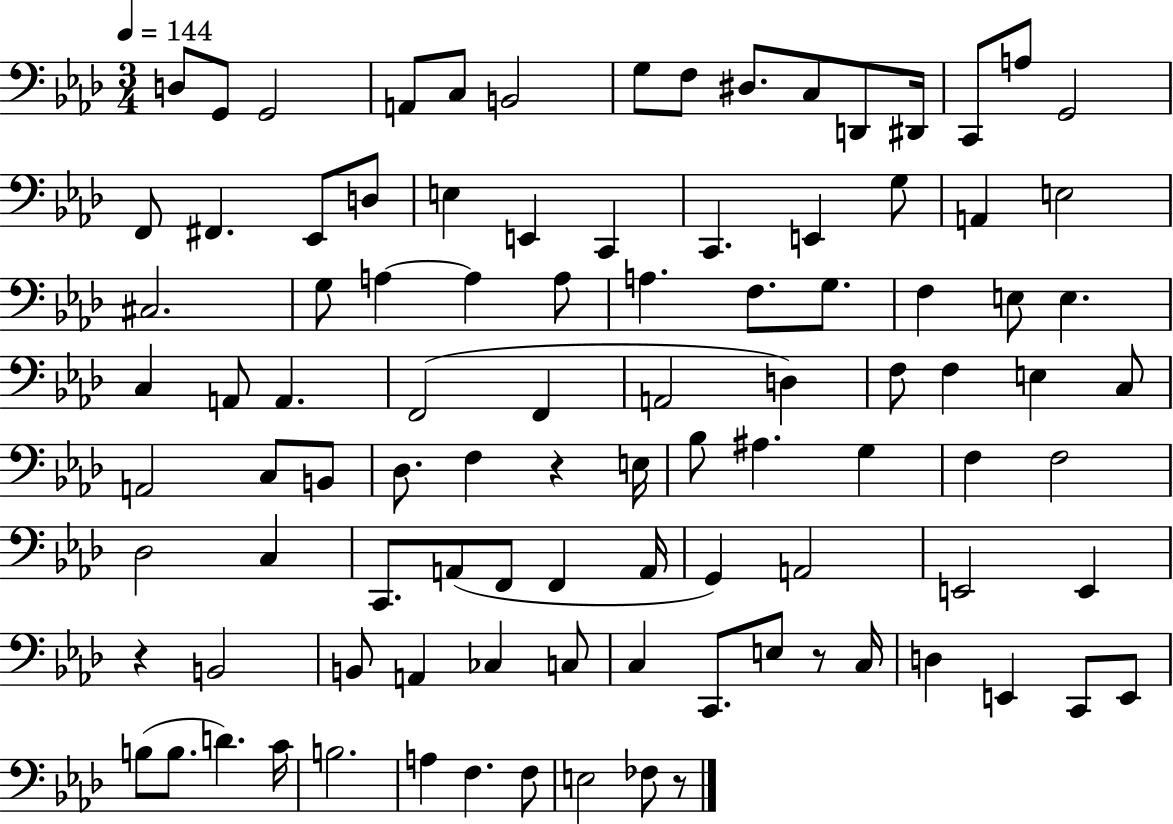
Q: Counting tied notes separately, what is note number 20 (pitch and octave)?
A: E3